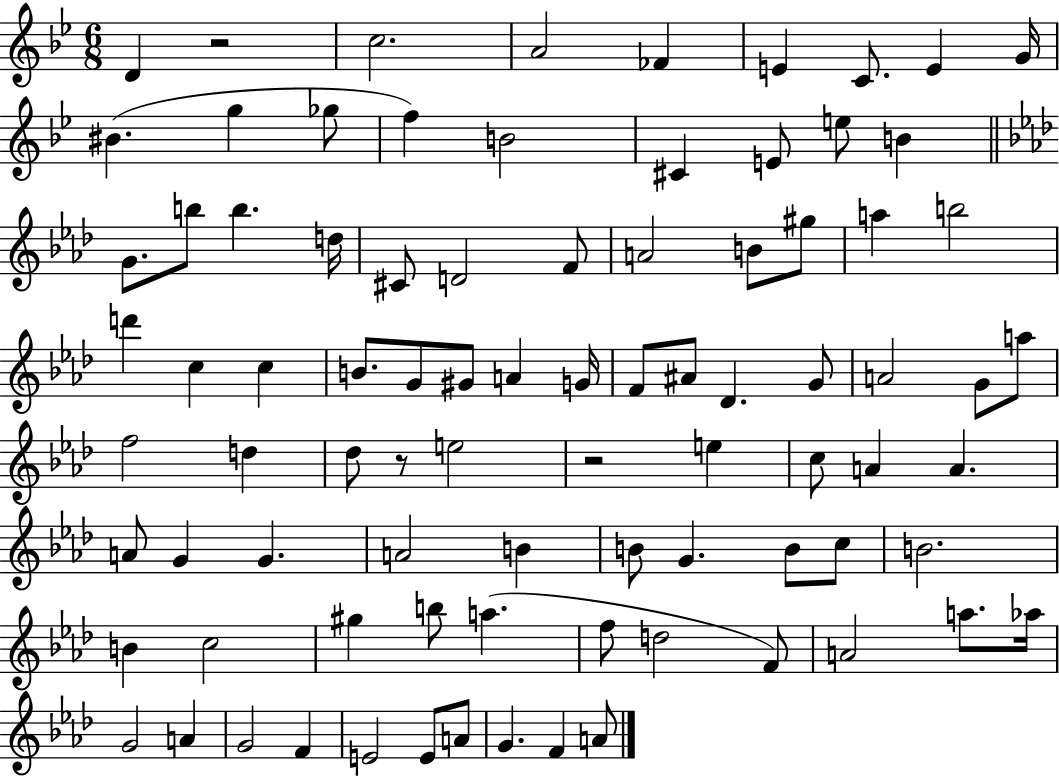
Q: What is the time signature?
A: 6/8